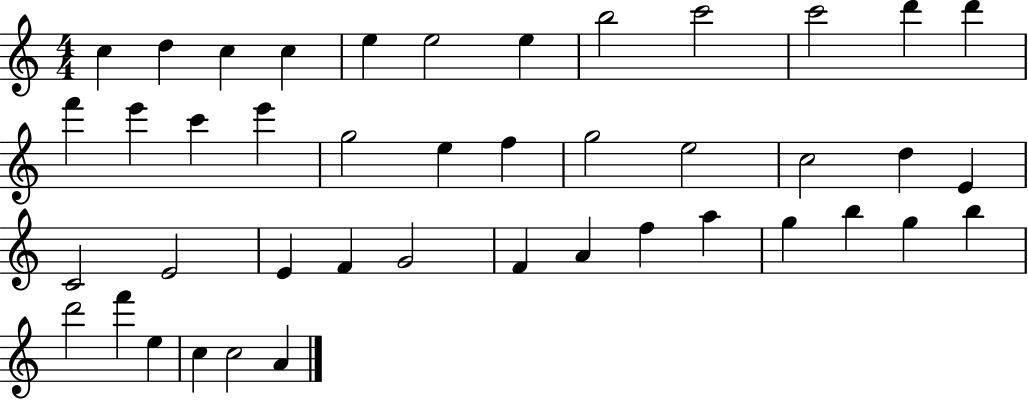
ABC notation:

X:1
T:
M:4/4
L:1/8
K:C
c2 d2 c2 c2 | e2 e4 e2 | b4 c'4 | c'4 d'2 d'2 |
f'2 e'2 c'2 e'2 | g4 e2 f2 | g4 e4 | c4 d2 E2 |
C4 E4 | E2 F2 G4 | F2 A2 f2 a2 | g2 b2 g2 b2 |
d'4 f'2 e2 | c2 c4 A2 |]